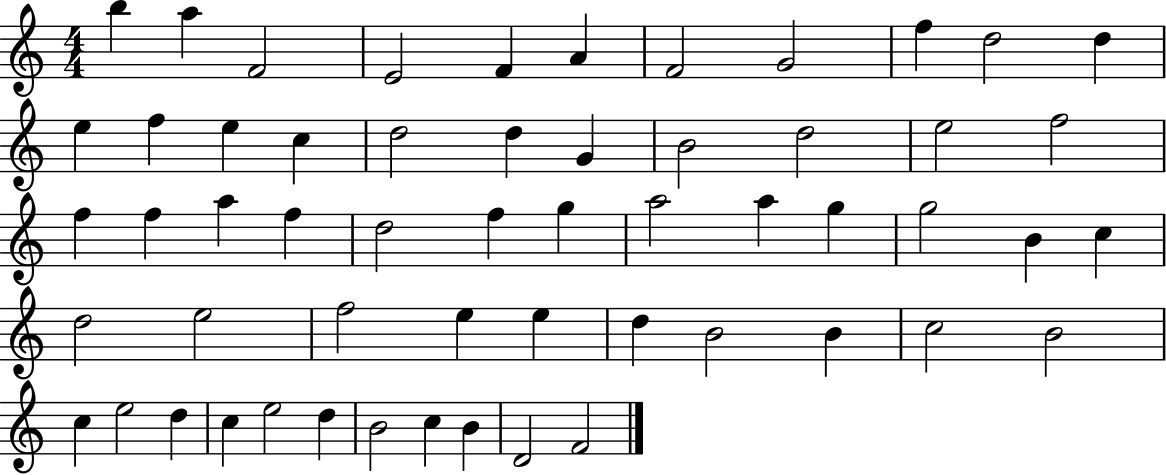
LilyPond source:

{
  \clef treble
  \numericTimeSignature
  \time 4/4
  \key c \major
  b''4 a''4 f'2 | e'2 f'4 a'4 | f'2 g'2 | f''4 d''2 d''4 | \break e''4 f''4 e''4 c''4 | d''2 d''4 g'4 | b'2 d''2 | e''2 f''2 | \break f''4 f''4 a''4 f''4 | d''2 f''4 g''4 | a''2 a''4 g''4 | g''2 b'4 c''4 | \break d''2 e''2 | f''2 e''4 e''4 | d''4 b'2 b'4 | c''2 b'2 | \break c''4 e''2 d''4 | c''4 e''2 d''4 | b'2 c''4 b'4 | d'2 f'2 | \break \bar "|."
}